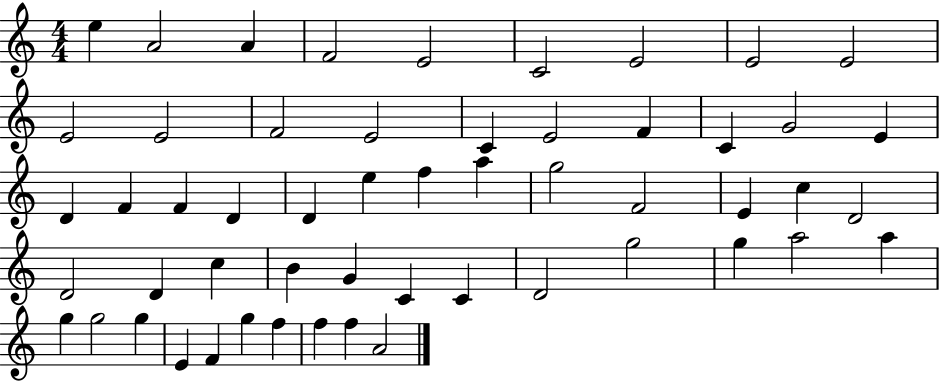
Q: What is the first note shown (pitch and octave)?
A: E5